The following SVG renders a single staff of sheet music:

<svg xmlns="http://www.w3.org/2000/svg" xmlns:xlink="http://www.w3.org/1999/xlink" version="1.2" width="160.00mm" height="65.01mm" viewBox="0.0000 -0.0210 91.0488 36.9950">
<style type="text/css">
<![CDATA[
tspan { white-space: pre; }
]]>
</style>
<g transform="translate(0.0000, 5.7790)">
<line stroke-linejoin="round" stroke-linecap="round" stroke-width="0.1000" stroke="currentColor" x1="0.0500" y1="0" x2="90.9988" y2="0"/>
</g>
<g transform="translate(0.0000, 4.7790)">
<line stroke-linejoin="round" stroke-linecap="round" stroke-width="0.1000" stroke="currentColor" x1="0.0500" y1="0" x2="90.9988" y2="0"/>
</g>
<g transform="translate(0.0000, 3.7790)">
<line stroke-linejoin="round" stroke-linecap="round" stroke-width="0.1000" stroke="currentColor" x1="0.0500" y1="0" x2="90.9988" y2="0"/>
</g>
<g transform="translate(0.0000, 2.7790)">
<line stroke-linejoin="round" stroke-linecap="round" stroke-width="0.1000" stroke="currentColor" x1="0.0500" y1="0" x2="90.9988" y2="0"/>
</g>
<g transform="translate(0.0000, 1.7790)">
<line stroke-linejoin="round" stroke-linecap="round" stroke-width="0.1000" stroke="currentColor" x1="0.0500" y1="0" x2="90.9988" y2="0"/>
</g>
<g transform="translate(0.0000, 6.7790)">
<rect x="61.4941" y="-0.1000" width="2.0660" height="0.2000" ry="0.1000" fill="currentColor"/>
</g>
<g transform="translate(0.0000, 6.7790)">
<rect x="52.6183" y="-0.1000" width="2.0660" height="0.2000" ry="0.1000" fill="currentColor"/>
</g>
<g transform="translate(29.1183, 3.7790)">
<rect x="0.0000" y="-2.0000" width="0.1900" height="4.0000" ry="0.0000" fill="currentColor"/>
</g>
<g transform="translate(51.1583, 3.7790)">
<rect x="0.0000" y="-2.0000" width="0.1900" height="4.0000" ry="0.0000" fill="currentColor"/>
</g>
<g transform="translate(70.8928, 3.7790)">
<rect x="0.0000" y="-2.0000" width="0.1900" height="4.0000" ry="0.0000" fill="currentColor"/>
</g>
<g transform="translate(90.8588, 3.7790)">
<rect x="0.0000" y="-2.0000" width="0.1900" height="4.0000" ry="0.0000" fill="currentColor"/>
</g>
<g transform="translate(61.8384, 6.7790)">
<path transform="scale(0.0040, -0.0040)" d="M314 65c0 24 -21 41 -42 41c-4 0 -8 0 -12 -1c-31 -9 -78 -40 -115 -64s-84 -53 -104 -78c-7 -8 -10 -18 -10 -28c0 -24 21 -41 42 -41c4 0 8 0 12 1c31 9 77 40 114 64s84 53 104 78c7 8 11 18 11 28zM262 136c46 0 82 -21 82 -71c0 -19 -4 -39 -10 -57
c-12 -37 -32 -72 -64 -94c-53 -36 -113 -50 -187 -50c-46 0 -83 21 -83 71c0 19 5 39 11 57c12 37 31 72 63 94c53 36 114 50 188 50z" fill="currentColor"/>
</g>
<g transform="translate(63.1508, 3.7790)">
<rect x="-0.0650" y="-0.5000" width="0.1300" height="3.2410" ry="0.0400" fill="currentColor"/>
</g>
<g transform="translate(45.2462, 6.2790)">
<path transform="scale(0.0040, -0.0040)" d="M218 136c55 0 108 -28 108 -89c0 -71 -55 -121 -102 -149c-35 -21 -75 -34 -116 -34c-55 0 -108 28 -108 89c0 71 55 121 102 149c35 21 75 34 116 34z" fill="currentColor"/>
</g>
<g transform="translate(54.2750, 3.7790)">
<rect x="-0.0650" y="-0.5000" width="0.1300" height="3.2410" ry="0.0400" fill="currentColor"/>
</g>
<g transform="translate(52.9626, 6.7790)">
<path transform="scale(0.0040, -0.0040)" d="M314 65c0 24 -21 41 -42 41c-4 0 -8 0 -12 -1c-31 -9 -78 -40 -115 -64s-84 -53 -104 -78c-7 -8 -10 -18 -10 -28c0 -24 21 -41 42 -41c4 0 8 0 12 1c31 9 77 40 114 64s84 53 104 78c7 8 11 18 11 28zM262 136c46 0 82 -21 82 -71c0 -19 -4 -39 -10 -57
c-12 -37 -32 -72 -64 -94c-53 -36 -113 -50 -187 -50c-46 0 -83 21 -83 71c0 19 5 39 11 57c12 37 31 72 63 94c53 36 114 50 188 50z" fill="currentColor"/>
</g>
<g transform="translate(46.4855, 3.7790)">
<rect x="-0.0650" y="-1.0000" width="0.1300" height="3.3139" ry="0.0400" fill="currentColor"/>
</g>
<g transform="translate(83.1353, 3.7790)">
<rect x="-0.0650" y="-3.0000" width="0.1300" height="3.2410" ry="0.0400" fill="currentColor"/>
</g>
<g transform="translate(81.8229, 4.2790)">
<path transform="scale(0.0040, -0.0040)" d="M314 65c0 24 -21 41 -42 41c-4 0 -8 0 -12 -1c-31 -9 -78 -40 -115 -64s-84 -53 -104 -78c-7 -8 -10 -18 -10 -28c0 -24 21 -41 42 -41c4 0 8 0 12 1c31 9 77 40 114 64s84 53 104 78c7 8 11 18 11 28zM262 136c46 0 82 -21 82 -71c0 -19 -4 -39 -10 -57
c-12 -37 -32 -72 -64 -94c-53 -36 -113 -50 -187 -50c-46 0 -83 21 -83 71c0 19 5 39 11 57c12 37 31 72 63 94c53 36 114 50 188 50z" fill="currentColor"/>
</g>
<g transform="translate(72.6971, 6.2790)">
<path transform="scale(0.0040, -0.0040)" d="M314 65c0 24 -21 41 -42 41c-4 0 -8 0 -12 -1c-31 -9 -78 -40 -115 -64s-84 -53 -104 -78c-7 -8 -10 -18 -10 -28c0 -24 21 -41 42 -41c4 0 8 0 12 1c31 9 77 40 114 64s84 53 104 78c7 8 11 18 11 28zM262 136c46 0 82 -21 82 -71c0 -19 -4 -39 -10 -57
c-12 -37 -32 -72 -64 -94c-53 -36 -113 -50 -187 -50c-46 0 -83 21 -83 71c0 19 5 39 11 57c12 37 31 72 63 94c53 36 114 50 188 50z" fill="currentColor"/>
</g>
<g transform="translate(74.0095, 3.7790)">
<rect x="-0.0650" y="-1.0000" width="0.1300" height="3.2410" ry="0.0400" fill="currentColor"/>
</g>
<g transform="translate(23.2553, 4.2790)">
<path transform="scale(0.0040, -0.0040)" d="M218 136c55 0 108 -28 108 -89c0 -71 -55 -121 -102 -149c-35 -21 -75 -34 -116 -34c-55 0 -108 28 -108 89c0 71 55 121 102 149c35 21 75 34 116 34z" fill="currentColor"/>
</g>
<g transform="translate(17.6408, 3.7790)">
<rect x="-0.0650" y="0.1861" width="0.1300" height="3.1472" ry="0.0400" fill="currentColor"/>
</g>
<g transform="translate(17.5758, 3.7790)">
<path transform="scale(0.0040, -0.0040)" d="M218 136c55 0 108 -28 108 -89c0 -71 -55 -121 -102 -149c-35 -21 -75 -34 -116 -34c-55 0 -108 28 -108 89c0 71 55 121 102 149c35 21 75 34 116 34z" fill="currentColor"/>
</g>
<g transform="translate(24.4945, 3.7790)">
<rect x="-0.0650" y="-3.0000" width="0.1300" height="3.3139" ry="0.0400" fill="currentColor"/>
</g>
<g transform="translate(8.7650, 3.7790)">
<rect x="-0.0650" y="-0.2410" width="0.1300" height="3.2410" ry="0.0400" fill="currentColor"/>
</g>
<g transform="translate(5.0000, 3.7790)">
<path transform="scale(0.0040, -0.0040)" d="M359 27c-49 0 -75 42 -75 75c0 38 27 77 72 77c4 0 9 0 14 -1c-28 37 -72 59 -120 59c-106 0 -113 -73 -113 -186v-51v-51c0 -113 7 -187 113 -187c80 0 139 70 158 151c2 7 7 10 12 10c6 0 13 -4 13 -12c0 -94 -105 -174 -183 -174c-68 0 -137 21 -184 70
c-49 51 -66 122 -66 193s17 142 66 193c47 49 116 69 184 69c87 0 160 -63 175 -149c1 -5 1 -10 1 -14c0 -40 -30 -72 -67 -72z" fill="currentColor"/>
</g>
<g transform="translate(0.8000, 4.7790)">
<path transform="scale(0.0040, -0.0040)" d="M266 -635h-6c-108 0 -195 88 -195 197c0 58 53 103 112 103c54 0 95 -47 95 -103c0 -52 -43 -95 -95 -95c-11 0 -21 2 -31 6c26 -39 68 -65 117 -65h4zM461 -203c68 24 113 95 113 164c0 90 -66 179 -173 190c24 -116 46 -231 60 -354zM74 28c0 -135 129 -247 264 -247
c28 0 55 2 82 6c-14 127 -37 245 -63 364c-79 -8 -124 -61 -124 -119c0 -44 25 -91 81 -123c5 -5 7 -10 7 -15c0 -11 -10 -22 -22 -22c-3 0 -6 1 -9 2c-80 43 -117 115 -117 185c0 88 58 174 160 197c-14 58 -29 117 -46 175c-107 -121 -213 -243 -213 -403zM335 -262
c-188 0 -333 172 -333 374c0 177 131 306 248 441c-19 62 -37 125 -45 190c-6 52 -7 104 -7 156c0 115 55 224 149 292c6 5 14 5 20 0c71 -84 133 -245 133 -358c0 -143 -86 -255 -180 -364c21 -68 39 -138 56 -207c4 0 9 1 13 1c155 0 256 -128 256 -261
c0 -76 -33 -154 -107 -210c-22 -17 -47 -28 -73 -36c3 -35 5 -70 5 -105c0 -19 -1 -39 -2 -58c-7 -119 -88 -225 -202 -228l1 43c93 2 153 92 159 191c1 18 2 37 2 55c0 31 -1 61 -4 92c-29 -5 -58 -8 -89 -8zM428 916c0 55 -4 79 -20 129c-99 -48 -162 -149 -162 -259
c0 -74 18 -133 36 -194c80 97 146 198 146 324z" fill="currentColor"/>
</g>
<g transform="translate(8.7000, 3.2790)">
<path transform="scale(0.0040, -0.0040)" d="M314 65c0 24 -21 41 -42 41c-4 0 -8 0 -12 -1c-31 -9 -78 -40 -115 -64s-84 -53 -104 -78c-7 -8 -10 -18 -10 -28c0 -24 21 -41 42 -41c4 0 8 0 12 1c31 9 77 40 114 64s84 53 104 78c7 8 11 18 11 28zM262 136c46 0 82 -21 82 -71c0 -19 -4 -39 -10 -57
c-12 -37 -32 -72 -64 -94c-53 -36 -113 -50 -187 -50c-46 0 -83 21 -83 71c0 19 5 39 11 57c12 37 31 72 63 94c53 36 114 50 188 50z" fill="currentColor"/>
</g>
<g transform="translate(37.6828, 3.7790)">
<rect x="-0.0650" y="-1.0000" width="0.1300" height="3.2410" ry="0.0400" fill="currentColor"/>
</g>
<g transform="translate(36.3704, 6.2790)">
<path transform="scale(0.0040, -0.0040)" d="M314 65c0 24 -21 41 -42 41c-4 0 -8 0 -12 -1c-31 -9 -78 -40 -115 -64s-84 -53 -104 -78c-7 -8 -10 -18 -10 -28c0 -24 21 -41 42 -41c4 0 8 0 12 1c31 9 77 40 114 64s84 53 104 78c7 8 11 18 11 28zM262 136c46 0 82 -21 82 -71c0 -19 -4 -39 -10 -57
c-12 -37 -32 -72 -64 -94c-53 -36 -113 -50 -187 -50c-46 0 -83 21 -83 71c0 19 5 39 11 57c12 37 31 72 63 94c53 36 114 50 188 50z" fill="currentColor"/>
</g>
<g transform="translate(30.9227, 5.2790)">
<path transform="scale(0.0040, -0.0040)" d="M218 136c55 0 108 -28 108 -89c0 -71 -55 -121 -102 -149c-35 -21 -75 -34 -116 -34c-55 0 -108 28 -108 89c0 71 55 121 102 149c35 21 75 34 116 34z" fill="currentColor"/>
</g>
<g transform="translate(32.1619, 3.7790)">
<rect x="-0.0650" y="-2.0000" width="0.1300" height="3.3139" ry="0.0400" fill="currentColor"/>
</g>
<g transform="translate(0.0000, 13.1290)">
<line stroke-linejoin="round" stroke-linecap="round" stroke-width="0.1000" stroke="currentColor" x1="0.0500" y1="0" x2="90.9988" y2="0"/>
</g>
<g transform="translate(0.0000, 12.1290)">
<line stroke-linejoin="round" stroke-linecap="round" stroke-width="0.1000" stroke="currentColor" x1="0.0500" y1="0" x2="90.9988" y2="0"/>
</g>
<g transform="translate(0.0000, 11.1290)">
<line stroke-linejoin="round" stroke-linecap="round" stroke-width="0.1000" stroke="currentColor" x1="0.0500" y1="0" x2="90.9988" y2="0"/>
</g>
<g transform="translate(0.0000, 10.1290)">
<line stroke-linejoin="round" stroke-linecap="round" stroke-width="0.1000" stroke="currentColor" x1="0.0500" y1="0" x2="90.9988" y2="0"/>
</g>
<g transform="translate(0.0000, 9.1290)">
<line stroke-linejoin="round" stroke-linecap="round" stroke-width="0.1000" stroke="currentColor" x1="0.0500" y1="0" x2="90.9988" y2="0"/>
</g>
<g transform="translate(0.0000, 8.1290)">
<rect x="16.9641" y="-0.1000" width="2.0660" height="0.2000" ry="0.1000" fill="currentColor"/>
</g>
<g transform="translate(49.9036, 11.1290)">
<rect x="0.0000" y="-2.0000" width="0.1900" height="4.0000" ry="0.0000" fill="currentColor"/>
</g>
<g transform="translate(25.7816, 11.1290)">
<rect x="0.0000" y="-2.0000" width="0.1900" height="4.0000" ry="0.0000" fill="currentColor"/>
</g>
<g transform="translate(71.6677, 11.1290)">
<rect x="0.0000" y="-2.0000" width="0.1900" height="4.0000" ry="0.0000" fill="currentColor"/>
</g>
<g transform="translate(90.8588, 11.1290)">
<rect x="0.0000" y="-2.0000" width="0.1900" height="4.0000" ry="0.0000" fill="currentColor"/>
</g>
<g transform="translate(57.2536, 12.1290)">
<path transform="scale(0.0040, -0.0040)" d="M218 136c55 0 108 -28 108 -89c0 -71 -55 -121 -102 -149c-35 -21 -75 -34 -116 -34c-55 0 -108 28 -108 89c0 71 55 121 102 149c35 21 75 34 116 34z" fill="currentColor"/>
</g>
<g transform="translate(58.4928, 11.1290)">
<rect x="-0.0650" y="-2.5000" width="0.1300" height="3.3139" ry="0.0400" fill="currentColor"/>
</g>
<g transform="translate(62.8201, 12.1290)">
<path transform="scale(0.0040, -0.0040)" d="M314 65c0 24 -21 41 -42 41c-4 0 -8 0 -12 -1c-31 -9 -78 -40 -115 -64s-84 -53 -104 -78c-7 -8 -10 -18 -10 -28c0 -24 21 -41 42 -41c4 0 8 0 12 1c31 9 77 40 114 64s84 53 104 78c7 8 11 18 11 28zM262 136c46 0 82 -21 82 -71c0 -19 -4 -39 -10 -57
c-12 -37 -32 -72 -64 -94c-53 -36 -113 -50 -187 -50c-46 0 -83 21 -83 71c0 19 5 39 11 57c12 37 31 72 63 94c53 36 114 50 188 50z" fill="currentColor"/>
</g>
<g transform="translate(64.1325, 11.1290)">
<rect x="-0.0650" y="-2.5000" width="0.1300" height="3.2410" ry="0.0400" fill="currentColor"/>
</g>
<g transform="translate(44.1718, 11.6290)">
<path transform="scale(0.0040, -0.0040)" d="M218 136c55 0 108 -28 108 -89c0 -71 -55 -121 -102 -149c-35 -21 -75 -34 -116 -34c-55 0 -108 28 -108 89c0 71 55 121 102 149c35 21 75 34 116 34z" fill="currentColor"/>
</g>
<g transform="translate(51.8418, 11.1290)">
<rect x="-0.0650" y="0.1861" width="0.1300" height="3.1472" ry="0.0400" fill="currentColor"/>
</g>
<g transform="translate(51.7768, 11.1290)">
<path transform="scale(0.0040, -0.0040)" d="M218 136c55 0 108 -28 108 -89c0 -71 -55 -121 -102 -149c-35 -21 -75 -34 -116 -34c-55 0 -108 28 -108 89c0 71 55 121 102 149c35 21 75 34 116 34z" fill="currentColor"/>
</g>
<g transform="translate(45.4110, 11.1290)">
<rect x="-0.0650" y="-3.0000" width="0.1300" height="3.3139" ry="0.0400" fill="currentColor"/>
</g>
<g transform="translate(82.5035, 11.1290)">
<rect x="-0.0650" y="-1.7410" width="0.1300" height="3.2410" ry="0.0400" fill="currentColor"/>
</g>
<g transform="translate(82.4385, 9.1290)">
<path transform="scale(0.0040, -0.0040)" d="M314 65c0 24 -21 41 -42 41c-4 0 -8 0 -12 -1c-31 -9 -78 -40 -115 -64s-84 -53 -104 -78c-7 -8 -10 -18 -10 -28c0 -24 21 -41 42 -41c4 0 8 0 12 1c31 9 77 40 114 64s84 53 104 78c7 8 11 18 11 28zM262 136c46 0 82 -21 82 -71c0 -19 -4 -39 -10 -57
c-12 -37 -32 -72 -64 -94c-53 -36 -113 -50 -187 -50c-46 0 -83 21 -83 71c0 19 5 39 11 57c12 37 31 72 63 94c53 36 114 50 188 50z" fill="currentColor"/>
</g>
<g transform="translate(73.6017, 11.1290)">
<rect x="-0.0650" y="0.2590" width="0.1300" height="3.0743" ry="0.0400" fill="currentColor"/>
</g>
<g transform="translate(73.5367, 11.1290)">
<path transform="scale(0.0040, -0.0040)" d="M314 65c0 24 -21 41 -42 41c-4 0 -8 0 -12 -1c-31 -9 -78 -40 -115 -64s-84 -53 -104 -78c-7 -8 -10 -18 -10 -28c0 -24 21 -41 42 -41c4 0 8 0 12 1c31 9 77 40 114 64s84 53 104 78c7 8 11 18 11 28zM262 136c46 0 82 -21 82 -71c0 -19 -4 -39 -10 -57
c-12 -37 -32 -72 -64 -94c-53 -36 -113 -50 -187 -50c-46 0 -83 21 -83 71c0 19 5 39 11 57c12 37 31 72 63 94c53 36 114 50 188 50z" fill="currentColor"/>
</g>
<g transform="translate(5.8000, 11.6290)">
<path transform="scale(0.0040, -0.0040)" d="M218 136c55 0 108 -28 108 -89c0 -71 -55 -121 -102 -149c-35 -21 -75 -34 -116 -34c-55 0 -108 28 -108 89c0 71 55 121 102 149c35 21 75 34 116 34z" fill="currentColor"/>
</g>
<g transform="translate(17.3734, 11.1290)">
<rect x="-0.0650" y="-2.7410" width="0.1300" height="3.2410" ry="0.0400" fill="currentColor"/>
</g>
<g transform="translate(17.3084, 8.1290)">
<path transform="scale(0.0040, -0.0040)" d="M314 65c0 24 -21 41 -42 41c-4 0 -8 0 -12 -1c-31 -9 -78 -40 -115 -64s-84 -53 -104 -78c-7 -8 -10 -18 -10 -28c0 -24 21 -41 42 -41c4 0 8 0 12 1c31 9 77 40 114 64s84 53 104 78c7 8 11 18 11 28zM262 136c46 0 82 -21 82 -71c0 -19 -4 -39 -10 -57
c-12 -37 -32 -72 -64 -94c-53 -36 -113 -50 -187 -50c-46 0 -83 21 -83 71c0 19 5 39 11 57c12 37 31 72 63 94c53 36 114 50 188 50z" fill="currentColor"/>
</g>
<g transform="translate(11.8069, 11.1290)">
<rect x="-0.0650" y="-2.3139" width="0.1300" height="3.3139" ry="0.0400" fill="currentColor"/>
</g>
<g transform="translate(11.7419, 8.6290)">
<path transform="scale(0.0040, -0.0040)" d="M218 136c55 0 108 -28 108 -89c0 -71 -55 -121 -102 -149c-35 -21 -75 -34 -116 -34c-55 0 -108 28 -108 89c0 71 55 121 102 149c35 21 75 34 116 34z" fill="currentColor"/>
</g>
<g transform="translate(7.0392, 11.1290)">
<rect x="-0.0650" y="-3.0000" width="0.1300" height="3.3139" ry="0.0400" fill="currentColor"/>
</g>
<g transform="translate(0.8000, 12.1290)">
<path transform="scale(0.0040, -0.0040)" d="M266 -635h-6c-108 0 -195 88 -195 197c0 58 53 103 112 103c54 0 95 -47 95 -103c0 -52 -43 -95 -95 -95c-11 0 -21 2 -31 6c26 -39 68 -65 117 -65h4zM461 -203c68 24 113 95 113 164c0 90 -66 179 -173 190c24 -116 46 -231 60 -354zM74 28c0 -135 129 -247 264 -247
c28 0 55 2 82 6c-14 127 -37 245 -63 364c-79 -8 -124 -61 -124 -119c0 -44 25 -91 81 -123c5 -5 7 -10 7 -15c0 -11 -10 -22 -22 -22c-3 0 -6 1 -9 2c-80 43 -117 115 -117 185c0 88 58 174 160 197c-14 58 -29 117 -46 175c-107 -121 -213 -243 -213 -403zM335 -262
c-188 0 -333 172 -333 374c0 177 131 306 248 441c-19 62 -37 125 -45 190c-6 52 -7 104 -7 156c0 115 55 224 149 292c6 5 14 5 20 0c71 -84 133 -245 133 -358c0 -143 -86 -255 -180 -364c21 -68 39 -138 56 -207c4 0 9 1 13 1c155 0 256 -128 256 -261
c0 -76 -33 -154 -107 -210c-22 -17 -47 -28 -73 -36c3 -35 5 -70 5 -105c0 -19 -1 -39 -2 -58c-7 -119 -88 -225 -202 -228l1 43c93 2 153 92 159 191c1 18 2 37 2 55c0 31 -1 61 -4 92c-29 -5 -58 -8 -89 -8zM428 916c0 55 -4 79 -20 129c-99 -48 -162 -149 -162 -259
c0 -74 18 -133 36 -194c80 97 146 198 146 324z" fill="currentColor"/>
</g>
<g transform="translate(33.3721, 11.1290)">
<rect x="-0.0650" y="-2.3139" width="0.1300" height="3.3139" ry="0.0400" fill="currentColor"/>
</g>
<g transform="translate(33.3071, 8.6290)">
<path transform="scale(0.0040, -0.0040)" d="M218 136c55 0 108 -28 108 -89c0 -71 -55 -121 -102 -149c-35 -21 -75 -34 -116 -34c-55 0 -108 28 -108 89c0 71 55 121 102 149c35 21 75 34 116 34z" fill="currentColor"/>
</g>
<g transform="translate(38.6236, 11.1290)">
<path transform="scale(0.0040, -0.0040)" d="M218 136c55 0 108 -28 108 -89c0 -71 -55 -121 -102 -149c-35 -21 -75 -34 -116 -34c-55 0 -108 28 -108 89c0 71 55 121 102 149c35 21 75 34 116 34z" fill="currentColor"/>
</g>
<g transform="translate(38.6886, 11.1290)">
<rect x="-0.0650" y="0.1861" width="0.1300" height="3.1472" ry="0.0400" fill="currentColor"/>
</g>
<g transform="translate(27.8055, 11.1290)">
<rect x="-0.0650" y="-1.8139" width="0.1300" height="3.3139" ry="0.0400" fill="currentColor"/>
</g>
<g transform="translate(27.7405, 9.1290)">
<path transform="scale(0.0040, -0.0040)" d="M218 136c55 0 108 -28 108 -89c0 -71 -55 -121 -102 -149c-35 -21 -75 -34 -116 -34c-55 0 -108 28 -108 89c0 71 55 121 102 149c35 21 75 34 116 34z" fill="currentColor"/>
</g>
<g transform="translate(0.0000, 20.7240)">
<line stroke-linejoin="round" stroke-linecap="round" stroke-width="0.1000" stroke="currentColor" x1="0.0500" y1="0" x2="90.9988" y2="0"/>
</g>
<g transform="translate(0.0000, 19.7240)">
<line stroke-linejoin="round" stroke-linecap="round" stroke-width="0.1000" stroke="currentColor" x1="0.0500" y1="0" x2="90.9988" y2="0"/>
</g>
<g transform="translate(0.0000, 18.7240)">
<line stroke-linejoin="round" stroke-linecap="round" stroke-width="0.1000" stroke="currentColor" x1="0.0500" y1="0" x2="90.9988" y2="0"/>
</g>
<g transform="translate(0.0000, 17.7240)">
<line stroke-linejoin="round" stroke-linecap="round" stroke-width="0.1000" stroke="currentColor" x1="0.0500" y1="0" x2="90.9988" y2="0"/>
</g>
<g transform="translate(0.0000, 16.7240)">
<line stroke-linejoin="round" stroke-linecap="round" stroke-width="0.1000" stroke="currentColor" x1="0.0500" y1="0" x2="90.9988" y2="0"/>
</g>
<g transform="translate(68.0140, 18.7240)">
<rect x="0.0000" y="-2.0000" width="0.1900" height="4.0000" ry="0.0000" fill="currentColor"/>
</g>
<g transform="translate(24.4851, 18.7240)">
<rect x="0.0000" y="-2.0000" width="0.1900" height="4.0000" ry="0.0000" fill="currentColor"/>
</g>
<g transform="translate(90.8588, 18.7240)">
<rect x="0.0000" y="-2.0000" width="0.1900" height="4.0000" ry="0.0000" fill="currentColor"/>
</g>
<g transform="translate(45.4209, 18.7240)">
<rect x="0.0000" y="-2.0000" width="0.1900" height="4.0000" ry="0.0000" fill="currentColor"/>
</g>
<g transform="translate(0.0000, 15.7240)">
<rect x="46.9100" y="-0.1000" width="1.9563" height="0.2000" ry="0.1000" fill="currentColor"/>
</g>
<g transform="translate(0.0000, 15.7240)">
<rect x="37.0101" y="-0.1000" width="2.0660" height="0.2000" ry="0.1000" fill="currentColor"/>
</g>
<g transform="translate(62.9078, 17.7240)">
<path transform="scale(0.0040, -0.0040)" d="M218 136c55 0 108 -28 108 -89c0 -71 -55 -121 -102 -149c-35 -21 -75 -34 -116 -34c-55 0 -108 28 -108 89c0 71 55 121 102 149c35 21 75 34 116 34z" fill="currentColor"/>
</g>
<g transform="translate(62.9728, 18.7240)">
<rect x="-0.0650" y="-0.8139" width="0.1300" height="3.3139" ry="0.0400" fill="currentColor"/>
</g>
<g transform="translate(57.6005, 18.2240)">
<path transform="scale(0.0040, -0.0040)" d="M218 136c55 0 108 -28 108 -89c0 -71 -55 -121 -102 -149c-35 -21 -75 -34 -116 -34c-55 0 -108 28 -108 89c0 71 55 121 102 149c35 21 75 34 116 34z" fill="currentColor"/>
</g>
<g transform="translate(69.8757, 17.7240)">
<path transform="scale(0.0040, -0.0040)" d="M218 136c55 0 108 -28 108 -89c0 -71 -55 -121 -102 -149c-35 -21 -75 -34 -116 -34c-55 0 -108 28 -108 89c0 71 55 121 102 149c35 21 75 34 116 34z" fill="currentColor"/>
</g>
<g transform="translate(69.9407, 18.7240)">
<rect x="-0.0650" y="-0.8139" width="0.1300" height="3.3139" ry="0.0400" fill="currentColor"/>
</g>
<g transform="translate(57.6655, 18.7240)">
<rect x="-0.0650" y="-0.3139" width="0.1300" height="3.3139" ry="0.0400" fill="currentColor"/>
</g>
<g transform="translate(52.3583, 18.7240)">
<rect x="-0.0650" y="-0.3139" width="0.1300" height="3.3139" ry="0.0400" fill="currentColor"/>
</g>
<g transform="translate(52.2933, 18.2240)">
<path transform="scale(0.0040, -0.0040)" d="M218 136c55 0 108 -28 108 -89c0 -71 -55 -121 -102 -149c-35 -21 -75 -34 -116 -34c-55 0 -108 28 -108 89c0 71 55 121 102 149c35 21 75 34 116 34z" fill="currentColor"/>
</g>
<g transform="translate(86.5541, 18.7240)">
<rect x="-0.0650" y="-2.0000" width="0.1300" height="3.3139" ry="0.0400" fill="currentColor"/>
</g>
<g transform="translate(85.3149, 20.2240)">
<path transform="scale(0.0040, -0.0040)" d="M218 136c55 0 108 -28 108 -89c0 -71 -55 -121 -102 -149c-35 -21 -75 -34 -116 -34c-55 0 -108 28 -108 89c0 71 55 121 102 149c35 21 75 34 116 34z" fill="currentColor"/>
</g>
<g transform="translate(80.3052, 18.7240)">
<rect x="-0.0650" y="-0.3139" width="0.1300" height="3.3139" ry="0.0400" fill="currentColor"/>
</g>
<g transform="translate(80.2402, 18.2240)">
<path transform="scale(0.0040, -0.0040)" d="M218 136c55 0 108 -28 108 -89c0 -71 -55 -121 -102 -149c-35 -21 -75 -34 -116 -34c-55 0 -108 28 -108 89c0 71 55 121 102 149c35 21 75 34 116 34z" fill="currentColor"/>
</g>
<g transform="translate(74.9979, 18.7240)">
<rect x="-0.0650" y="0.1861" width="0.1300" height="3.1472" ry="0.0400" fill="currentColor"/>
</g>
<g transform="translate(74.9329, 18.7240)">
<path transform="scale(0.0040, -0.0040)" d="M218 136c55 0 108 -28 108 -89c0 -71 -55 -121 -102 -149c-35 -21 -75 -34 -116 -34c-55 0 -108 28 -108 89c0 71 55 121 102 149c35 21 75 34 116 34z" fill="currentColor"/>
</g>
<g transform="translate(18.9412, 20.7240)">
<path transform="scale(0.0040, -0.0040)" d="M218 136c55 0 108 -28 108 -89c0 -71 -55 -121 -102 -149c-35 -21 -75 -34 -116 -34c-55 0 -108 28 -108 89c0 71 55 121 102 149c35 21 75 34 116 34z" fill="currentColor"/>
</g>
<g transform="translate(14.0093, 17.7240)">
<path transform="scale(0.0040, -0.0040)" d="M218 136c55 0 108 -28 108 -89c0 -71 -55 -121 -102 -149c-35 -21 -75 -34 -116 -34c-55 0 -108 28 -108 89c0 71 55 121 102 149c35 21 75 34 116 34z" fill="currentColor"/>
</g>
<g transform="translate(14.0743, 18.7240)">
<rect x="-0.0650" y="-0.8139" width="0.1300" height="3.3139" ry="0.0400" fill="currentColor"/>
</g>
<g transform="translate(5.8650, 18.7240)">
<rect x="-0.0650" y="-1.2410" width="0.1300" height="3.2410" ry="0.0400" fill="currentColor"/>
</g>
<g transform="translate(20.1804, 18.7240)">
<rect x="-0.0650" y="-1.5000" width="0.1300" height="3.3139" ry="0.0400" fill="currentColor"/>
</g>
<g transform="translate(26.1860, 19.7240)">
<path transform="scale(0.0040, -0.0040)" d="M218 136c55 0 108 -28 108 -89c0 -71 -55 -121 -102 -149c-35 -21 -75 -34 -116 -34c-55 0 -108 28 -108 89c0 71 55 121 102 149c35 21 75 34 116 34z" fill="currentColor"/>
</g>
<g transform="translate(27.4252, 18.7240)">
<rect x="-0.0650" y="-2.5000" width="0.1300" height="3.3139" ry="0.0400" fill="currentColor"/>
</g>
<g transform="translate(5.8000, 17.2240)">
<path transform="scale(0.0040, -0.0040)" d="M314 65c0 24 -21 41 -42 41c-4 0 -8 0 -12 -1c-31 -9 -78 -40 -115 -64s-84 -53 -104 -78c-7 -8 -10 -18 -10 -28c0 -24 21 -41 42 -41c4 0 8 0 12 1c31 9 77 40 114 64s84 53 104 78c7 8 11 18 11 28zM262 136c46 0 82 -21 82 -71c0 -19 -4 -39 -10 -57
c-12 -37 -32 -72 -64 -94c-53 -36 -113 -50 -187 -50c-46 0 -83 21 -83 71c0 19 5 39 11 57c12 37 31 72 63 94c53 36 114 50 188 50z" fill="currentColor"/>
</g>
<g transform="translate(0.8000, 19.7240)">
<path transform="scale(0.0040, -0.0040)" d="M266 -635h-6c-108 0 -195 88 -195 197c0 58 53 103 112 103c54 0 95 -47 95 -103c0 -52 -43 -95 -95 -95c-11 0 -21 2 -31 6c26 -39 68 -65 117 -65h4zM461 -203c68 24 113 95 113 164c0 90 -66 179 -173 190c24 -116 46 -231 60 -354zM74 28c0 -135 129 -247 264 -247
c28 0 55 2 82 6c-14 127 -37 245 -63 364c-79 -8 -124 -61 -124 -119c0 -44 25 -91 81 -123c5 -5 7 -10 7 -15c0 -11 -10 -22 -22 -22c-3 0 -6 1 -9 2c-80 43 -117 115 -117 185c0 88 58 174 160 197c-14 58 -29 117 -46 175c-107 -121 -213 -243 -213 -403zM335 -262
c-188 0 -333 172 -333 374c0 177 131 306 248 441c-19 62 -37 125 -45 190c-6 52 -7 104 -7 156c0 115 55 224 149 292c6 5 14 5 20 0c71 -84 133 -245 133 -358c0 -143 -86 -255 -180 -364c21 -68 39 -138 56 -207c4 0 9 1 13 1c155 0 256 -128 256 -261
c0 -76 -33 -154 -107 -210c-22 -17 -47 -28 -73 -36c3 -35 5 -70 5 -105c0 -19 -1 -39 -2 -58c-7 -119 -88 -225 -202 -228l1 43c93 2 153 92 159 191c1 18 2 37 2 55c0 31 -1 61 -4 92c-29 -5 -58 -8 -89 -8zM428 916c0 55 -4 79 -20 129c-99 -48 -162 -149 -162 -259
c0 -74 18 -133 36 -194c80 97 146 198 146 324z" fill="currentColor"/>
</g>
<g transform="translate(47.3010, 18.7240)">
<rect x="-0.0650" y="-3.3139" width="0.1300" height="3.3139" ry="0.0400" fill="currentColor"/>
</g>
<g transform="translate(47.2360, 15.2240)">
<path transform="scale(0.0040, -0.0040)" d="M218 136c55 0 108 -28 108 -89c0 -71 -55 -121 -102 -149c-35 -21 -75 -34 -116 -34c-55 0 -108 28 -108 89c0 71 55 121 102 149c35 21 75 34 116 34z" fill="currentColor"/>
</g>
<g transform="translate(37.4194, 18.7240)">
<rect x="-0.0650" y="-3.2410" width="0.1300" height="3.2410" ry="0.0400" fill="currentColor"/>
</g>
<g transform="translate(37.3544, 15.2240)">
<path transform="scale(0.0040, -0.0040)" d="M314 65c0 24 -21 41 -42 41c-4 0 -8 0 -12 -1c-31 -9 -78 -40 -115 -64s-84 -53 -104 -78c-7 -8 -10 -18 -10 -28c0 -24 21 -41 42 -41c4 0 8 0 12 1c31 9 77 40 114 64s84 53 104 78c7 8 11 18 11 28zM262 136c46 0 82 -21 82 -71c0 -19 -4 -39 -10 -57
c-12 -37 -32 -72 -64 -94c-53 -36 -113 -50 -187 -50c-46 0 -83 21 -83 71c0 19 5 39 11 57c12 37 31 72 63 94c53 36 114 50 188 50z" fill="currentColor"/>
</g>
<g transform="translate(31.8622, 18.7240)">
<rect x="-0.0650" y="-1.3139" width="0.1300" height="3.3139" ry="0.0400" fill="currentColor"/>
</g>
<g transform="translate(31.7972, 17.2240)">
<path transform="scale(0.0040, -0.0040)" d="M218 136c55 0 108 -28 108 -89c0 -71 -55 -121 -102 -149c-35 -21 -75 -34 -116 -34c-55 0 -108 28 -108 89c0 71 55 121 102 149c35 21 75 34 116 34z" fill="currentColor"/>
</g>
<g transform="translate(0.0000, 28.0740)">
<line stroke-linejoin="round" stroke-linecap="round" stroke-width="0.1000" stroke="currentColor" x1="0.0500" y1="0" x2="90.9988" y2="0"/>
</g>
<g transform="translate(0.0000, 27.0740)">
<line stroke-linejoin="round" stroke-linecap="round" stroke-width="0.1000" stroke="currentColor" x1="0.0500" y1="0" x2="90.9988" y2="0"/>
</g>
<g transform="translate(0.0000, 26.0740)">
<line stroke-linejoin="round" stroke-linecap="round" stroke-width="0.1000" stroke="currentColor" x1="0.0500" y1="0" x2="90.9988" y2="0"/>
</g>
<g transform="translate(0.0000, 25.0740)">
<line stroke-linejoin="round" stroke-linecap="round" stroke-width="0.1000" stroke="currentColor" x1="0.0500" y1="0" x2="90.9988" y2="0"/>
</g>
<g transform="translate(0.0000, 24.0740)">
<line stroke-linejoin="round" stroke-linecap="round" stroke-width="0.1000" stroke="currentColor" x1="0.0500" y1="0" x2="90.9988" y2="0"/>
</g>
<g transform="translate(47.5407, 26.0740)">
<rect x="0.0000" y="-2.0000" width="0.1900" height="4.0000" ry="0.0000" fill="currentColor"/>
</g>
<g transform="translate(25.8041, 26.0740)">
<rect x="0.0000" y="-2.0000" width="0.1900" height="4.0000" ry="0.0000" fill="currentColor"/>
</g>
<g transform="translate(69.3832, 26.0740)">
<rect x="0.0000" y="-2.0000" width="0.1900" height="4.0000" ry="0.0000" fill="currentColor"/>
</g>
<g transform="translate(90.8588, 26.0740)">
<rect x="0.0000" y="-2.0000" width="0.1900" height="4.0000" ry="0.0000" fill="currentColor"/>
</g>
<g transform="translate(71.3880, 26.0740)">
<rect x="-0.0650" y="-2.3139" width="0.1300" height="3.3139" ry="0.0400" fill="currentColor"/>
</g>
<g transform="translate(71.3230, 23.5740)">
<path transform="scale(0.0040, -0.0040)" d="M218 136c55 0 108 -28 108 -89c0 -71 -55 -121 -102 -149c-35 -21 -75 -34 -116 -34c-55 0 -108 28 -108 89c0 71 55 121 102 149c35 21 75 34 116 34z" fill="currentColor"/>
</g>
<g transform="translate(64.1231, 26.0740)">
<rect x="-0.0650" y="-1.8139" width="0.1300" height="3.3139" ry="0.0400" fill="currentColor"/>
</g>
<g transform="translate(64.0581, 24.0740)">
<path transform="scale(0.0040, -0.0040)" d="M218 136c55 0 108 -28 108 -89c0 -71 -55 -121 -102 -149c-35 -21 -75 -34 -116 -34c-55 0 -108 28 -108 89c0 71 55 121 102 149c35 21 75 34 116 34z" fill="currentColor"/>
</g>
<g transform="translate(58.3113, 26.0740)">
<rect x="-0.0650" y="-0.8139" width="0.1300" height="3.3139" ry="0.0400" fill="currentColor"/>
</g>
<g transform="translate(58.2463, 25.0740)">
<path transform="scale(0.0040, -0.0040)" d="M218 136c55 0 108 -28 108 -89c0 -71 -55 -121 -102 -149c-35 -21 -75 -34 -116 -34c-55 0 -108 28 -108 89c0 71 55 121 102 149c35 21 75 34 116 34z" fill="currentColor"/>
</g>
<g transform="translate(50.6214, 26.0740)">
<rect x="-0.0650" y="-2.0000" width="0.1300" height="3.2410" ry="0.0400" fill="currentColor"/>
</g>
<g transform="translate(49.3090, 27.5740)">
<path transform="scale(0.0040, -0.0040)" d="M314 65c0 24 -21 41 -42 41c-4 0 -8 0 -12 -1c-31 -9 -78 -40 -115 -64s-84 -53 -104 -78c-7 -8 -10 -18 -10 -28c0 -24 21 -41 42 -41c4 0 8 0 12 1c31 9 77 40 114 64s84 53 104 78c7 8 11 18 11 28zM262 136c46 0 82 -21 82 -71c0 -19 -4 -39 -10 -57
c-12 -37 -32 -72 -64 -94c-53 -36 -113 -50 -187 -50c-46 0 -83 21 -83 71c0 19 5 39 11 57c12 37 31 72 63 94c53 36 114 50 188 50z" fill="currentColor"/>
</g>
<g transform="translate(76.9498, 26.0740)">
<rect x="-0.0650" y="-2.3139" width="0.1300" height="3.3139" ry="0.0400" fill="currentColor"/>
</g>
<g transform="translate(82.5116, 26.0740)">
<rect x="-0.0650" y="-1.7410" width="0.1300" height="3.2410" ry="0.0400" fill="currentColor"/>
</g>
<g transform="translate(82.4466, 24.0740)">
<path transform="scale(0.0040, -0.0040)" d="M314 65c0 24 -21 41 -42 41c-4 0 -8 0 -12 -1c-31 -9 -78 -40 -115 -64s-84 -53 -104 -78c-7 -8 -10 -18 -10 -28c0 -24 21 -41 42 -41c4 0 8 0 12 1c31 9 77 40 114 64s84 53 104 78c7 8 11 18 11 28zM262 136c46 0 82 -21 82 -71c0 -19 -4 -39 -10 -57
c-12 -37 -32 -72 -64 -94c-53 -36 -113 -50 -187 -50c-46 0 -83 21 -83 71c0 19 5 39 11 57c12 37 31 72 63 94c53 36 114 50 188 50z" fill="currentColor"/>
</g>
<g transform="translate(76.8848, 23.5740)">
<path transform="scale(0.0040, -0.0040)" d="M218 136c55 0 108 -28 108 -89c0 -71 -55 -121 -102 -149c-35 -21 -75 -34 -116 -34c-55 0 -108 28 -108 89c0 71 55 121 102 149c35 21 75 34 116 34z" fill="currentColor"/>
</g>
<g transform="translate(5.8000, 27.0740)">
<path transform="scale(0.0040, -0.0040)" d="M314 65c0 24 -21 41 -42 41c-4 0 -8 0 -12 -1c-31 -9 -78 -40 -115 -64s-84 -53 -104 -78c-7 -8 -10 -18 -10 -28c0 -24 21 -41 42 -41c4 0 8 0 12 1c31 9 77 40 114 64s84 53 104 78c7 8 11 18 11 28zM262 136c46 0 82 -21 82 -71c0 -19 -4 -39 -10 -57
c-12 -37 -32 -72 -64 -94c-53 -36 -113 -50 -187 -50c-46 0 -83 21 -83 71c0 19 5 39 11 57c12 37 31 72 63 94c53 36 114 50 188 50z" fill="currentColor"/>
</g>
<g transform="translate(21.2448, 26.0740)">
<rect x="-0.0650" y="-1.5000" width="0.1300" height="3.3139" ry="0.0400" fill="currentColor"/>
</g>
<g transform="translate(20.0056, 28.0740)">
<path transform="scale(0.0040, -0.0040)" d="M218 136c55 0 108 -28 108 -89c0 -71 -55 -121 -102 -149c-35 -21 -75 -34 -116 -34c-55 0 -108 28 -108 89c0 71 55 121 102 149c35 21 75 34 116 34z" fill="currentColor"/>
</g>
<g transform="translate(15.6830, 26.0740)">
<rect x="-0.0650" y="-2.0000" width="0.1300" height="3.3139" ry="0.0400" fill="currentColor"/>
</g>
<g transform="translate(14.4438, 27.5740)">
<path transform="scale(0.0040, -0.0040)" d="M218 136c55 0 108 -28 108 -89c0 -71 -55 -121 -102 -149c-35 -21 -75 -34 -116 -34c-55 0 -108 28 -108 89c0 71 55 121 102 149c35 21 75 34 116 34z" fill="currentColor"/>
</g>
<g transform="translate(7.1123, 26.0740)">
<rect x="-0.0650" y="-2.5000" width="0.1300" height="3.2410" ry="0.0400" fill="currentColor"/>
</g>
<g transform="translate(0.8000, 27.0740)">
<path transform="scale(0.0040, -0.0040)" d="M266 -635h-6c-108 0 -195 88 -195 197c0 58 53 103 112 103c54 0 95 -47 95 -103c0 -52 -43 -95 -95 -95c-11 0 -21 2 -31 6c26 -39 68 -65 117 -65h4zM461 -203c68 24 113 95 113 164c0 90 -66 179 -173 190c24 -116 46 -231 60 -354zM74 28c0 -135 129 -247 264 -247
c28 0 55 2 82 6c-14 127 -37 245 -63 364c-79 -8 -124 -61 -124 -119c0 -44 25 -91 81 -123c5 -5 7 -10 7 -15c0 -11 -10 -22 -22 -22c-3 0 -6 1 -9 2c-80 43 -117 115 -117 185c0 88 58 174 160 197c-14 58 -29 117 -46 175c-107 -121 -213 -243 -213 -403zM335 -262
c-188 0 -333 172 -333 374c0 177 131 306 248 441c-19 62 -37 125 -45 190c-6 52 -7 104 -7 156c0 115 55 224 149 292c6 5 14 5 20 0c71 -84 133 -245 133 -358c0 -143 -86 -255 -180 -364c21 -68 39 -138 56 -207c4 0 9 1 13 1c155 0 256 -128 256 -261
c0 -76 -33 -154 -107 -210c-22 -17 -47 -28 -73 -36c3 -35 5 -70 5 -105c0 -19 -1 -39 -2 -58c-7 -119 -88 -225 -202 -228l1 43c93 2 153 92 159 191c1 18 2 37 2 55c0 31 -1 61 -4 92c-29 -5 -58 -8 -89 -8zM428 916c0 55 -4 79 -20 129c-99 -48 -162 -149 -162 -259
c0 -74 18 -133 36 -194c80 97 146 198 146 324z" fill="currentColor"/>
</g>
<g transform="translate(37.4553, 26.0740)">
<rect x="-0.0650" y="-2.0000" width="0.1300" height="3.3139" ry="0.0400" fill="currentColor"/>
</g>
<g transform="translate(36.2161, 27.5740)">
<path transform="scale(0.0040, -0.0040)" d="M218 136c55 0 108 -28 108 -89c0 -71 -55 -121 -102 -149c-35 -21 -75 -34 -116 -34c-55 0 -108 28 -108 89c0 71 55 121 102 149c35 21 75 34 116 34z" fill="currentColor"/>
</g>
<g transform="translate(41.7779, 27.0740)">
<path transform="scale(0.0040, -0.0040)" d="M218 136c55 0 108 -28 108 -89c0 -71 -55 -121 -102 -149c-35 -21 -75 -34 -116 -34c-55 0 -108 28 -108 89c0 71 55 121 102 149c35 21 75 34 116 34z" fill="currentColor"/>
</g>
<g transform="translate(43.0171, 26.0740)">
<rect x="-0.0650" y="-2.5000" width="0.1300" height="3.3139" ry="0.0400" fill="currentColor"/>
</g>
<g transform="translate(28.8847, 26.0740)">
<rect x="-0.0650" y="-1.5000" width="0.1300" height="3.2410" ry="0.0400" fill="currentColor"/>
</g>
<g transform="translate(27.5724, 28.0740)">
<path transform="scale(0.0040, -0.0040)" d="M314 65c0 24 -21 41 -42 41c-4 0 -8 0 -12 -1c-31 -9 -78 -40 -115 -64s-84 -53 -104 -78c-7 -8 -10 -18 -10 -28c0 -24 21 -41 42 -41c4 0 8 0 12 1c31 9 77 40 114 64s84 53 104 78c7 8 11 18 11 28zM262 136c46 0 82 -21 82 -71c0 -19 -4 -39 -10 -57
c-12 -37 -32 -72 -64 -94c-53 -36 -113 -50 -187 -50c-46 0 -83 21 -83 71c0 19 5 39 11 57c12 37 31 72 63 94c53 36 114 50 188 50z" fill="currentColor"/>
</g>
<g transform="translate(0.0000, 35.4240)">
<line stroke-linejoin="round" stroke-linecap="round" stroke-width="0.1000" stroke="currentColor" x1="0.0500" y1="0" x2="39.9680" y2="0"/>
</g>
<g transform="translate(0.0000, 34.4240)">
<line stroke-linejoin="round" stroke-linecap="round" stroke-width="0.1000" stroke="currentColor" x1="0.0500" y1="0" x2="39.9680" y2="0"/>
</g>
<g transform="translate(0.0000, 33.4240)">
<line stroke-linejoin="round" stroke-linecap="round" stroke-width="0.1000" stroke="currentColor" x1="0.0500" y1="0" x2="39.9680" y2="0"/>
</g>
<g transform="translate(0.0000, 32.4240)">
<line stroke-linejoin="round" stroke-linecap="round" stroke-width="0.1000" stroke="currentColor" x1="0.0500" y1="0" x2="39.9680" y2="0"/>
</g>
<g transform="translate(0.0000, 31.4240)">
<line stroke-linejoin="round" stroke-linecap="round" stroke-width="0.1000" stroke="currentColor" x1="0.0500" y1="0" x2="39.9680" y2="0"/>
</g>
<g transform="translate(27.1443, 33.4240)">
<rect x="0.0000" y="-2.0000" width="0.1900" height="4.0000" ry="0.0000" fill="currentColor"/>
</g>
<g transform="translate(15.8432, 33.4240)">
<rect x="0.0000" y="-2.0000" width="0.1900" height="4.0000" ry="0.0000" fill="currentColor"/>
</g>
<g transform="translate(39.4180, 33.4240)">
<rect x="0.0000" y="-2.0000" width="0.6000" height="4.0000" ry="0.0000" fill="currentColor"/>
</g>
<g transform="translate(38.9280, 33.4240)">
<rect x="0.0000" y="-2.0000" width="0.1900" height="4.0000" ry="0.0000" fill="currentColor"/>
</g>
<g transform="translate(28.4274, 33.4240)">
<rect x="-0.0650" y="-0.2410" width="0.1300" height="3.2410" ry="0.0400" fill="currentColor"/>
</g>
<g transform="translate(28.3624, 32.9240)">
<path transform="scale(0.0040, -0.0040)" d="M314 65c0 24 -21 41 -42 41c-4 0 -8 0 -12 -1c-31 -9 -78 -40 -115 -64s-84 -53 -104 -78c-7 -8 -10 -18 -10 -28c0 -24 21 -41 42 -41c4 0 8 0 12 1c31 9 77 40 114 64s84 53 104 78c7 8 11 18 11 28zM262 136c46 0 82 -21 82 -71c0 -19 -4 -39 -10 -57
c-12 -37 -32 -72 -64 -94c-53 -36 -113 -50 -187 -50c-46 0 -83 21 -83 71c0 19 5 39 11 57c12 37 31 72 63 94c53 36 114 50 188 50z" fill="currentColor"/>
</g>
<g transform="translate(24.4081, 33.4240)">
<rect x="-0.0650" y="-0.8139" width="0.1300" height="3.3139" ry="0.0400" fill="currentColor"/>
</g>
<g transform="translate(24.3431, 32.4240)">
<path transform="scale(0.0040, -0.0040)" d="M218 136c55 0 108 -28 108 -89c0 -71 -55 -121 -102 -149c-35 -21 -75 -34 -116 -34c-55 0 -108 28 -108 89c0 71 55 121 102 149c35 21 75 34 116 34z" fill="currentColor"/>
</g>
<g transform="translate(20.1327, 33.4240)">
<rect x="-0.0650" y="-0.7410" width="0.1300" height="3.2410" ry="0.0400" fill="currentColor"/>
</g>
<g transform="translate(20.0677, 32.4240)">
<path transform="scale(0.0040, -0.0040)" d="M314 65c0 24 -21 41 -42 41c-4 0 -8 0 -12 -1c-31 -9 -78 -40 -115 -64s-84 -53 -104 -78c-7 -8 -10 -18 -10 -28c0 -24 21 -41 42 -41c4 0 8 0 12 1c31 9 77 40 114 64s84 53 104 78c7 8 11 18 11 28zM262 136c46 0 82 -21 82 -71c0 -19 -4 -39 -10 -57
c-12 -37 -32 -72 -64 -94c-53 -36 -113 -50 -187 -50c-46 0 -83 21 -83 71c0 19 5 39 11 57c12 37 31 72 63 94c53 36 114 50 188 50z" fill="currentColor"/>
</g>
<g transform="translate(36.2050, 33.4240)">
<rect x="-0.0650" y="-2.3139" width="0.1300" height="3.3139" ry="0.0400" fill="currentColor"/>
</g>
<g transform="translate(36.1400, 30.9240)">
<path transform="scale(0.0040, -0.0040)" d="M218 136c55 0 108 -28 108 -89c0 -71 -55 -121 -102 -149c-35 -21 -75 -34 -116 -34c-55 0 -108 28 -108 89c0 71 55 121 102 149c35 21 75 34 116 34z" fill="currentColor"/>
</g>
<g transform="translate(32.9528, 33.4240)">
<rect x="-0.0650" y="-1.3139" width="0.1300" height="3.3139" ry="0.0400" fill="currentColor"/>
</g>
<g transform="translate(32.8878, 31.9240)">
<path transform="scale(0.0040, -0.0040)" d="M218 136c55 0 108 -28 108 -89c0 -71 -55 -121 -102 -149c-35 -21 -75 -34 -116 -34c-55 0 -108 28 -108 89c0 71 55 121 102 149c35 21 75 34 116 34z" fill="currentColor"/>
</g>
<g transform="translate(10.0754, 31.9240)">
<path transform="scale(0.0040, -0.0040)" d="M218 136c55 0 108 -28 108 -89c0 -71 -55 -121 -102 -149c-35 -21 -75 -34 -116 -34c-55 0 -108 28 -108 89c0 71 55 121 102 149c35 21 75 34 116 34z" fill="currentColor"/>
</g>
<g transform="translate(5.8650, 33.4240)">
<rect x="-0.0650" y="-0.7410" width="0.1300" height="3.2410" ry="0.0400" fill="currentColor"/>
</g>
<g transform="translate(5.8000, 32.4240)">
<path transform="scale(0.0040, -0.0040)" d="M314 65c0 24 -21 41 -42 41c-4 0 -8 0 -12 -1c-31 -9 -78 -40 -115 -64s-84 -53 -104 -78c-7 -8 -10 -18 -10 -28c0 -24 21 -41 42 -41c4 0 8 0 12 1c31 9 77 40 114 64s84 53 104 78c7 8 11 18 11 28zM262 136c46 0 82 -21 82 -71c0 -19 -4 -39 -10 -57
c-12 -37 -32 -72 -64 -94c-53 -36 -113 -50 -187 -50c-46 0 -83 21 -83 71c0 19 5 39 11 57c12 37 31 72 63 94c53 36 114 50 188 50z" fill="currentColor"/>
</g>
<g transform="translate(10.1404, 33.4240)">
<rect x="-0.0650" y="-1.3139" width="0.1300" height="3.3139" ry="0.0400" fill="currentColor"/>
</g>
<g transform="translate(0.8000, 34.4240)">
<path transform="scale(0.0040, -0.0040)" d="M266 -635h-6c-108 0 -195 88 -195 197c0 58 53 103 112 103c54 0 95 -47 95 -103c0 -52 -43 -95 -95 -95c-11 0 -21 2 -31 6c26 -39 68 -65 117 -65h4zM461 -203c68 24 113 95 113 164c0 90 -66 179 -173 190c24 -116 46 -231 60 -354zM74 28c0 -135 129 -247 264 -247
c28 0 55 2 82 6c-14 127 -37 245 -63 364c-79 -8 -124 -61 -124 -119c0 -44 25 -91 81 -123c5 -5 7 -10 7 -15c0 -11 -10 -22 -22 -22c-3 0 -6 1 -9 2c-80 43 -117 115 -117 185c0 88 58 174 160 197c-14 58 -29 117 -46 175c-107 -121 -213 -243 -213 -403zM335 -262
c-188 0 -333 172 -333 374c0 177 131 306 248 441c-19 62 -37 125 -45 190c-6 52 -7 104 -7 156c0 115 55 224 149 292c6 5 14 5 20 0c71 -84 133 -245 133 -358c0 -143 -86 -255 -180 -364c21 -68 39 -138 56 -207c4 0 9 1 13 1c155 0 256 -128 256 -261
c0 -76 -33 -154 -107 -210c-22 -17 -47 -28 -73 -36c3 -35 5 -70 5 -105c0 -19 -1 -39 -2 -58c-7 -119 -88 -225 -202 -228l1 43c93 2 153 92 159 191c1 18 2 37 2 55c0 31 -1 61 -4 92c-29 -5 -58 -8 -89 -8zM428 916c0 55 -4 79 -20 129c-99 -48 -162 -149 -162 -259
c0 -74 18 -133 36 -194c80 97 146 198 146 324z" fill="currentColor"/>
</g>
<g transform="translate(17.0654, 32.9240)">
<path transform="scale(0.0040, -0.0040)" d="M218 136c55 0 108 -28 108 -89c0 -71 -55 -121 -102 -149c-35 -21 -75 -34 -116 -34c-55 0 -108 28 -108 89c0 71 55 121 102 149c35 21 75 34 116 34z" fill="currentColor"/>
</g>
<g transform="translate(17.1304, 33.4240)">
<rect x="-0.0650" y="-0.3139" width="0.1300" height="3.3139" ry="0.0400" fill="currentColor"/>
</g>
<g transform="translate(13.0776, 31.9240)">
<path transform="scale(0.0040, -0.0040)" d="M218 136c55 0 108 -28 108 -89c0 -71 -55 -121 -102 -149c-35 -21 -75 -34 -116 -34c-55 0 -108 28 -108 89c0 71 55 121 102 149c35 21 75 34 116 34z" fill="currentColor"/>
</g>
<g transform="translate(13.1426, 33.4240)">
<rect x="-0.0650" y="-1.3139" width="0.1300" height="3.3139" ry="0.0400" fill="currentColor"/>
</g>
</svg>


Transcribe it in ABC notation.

X:1
T:
M:C
L:1/8
K:C
c4 B2 A2 | F2 D4 D2 | C4 C4 | D4 A4 |
A2 g2 a4 | f2 g2 B2 A2 | B2 G2 G4 | B4 f4 |
e4 d2 E2 | G2 e2 b4 | b2 c2 c2 d2 | d2 B2 c2 F2 |
G4 F2 E2 | E4 F2 G2 | F4 d2 f2 | g2 g2 f4 |
d4 e2 e2 | c2 d4 d2 | c4 e2 g2 |]